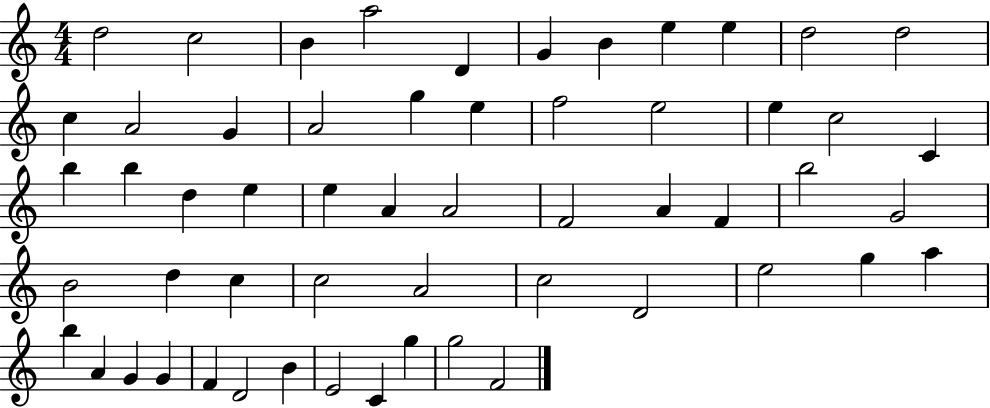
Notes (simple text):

D5/h C5/h B4/q A5/h D4/q G4/q B4/q E5/q E5/q D5/h D5/h C5/q A4/h G4/q A4/h G5/q E5/q F5/h E5/h E5/q C5/h C4/q B5/q B5/q D5/q E5/q E5/q A4/q A4/h F4/h A4/q F4/q B5/h G4/h B4/h D5/q C5/q C5/h A4/h C5/h D4/h E5/h G5/q A5/q B5/q A4/q G4/q G4/q F4/q D4/h B4/q E4/h C4/q G5/q G5/h F4/h